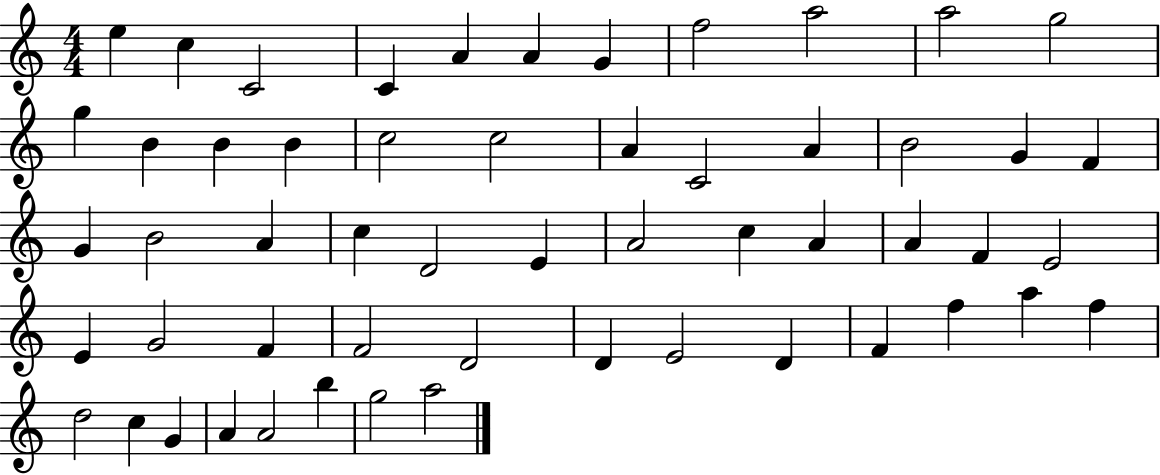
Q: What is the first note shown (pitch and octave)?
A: E5